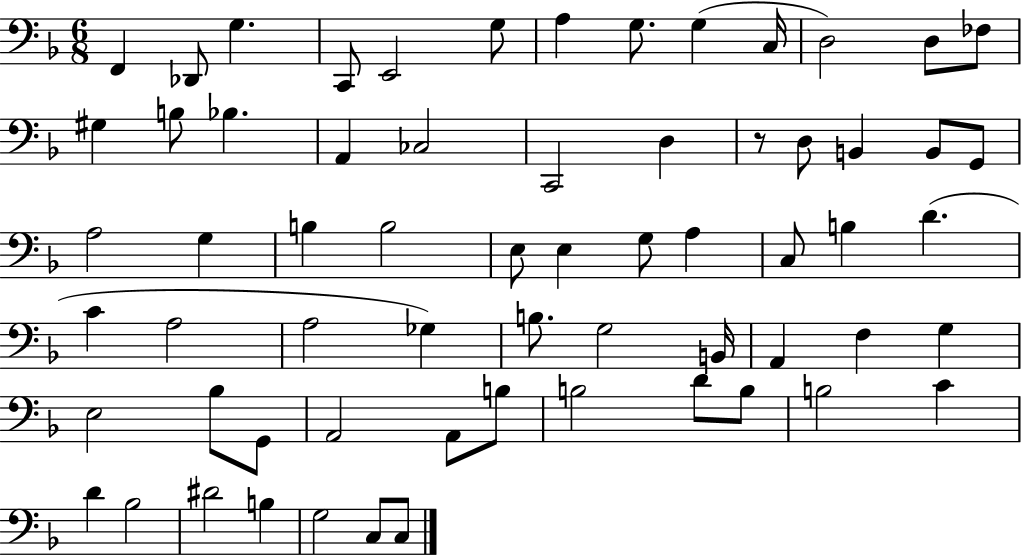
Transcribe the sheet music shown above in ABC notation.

X:1
T:
M:6/8
L:1/8
K:F clef=bass
F,,2 _D,, G,3 | C,, E,,4 G, | A,2 G,3/2 (G,2 C,/2 | D,4) D, _F, |
^G,2 =B, _B,3 | A,,2 _C,4 | C,,4 D,2 | z D, =B,,2 =B,, G,, |
A,4 G,2 | =B,2 =B,4 | E, E,2 G, A,2 | C, =B,2 (D3 |
C2 A,4 | A,4 _G,2) | =B,3/2 G,4 =B,,/2 | A,,2 F,2 G,2 |
E,4 B, G,, | A,,4 A,, =B, | =B,4 D =B, | =B,4 C2 |
D2 B,4 | ^D4 =B,2 | G,4 C, C, |]